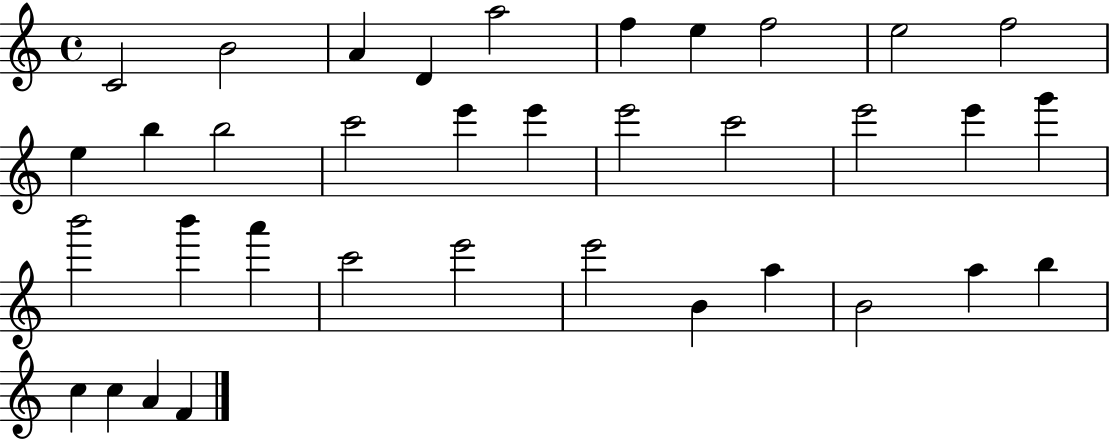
C4/h B4/h A4/q D4/q A5/h F5/q E5/q F5/h E5/h F5/h E5/q B5/q B5/h C6/h E6/q E6/q E6/h C6/h E6/h E6/q G6/q B6/h B6/q A6/q C6/h E6/h E6/h B4/q A5/q B4/h A5/q B5/q C5/q C5/q A4/q F4/q